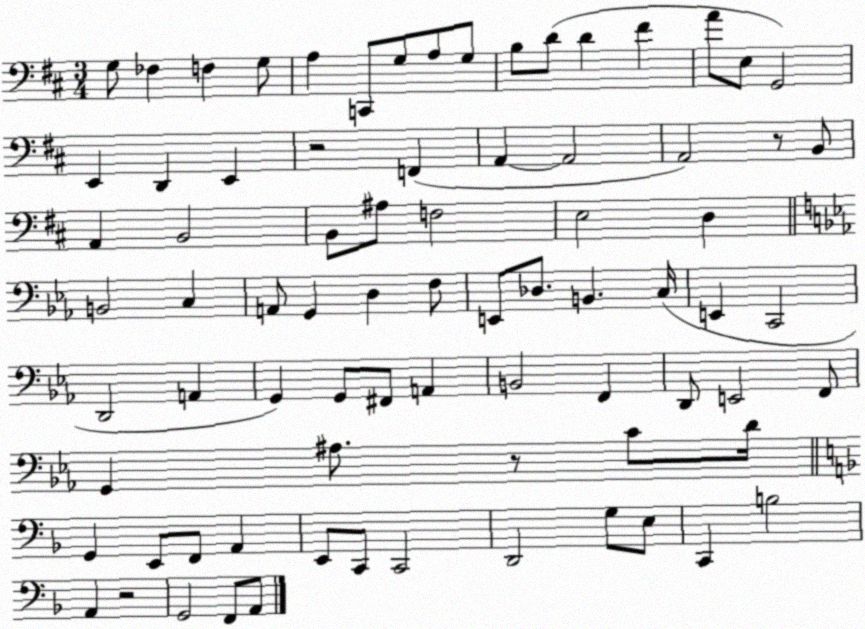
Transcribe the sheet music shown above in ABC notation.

X:1
T:
M:3/4
L:1/8
K:D clef=bass
G, _F,2 =F,2 G, | A,2 =C,, G, A, G, | B, (D D2 F2 | A E, G,,4) |
E,,2 D,,2 E,,2 | z4 (=F,,2 | A,,2- A,,4 | A,,4) z B,, |
A,,2 B,,4 | B,, ^A, =F,4 | E,4 D,2 ||
K:Cm clef=bass
=B,,4 C,2 | =A,, G,,2 D,2 F, | =E,, _D,3/2 =B,,3 (C,/2 | =E,,2 C,,4 |
D,,4 =A,,2 | G,,2) G,, ^F,, =A,,2 | =B,,4 F,,2 | D,, =E,,4 F,, |
G,,2 ^A,3/2 z C D/2 ||
K:Dm clef=bass
G,,2 E,, F,, A,,2 | E,, C,, C,,4 | D,,4 G, E, | C,,2 =B,4 |
A,,2 z4 | G,,4 F,, A,, |]